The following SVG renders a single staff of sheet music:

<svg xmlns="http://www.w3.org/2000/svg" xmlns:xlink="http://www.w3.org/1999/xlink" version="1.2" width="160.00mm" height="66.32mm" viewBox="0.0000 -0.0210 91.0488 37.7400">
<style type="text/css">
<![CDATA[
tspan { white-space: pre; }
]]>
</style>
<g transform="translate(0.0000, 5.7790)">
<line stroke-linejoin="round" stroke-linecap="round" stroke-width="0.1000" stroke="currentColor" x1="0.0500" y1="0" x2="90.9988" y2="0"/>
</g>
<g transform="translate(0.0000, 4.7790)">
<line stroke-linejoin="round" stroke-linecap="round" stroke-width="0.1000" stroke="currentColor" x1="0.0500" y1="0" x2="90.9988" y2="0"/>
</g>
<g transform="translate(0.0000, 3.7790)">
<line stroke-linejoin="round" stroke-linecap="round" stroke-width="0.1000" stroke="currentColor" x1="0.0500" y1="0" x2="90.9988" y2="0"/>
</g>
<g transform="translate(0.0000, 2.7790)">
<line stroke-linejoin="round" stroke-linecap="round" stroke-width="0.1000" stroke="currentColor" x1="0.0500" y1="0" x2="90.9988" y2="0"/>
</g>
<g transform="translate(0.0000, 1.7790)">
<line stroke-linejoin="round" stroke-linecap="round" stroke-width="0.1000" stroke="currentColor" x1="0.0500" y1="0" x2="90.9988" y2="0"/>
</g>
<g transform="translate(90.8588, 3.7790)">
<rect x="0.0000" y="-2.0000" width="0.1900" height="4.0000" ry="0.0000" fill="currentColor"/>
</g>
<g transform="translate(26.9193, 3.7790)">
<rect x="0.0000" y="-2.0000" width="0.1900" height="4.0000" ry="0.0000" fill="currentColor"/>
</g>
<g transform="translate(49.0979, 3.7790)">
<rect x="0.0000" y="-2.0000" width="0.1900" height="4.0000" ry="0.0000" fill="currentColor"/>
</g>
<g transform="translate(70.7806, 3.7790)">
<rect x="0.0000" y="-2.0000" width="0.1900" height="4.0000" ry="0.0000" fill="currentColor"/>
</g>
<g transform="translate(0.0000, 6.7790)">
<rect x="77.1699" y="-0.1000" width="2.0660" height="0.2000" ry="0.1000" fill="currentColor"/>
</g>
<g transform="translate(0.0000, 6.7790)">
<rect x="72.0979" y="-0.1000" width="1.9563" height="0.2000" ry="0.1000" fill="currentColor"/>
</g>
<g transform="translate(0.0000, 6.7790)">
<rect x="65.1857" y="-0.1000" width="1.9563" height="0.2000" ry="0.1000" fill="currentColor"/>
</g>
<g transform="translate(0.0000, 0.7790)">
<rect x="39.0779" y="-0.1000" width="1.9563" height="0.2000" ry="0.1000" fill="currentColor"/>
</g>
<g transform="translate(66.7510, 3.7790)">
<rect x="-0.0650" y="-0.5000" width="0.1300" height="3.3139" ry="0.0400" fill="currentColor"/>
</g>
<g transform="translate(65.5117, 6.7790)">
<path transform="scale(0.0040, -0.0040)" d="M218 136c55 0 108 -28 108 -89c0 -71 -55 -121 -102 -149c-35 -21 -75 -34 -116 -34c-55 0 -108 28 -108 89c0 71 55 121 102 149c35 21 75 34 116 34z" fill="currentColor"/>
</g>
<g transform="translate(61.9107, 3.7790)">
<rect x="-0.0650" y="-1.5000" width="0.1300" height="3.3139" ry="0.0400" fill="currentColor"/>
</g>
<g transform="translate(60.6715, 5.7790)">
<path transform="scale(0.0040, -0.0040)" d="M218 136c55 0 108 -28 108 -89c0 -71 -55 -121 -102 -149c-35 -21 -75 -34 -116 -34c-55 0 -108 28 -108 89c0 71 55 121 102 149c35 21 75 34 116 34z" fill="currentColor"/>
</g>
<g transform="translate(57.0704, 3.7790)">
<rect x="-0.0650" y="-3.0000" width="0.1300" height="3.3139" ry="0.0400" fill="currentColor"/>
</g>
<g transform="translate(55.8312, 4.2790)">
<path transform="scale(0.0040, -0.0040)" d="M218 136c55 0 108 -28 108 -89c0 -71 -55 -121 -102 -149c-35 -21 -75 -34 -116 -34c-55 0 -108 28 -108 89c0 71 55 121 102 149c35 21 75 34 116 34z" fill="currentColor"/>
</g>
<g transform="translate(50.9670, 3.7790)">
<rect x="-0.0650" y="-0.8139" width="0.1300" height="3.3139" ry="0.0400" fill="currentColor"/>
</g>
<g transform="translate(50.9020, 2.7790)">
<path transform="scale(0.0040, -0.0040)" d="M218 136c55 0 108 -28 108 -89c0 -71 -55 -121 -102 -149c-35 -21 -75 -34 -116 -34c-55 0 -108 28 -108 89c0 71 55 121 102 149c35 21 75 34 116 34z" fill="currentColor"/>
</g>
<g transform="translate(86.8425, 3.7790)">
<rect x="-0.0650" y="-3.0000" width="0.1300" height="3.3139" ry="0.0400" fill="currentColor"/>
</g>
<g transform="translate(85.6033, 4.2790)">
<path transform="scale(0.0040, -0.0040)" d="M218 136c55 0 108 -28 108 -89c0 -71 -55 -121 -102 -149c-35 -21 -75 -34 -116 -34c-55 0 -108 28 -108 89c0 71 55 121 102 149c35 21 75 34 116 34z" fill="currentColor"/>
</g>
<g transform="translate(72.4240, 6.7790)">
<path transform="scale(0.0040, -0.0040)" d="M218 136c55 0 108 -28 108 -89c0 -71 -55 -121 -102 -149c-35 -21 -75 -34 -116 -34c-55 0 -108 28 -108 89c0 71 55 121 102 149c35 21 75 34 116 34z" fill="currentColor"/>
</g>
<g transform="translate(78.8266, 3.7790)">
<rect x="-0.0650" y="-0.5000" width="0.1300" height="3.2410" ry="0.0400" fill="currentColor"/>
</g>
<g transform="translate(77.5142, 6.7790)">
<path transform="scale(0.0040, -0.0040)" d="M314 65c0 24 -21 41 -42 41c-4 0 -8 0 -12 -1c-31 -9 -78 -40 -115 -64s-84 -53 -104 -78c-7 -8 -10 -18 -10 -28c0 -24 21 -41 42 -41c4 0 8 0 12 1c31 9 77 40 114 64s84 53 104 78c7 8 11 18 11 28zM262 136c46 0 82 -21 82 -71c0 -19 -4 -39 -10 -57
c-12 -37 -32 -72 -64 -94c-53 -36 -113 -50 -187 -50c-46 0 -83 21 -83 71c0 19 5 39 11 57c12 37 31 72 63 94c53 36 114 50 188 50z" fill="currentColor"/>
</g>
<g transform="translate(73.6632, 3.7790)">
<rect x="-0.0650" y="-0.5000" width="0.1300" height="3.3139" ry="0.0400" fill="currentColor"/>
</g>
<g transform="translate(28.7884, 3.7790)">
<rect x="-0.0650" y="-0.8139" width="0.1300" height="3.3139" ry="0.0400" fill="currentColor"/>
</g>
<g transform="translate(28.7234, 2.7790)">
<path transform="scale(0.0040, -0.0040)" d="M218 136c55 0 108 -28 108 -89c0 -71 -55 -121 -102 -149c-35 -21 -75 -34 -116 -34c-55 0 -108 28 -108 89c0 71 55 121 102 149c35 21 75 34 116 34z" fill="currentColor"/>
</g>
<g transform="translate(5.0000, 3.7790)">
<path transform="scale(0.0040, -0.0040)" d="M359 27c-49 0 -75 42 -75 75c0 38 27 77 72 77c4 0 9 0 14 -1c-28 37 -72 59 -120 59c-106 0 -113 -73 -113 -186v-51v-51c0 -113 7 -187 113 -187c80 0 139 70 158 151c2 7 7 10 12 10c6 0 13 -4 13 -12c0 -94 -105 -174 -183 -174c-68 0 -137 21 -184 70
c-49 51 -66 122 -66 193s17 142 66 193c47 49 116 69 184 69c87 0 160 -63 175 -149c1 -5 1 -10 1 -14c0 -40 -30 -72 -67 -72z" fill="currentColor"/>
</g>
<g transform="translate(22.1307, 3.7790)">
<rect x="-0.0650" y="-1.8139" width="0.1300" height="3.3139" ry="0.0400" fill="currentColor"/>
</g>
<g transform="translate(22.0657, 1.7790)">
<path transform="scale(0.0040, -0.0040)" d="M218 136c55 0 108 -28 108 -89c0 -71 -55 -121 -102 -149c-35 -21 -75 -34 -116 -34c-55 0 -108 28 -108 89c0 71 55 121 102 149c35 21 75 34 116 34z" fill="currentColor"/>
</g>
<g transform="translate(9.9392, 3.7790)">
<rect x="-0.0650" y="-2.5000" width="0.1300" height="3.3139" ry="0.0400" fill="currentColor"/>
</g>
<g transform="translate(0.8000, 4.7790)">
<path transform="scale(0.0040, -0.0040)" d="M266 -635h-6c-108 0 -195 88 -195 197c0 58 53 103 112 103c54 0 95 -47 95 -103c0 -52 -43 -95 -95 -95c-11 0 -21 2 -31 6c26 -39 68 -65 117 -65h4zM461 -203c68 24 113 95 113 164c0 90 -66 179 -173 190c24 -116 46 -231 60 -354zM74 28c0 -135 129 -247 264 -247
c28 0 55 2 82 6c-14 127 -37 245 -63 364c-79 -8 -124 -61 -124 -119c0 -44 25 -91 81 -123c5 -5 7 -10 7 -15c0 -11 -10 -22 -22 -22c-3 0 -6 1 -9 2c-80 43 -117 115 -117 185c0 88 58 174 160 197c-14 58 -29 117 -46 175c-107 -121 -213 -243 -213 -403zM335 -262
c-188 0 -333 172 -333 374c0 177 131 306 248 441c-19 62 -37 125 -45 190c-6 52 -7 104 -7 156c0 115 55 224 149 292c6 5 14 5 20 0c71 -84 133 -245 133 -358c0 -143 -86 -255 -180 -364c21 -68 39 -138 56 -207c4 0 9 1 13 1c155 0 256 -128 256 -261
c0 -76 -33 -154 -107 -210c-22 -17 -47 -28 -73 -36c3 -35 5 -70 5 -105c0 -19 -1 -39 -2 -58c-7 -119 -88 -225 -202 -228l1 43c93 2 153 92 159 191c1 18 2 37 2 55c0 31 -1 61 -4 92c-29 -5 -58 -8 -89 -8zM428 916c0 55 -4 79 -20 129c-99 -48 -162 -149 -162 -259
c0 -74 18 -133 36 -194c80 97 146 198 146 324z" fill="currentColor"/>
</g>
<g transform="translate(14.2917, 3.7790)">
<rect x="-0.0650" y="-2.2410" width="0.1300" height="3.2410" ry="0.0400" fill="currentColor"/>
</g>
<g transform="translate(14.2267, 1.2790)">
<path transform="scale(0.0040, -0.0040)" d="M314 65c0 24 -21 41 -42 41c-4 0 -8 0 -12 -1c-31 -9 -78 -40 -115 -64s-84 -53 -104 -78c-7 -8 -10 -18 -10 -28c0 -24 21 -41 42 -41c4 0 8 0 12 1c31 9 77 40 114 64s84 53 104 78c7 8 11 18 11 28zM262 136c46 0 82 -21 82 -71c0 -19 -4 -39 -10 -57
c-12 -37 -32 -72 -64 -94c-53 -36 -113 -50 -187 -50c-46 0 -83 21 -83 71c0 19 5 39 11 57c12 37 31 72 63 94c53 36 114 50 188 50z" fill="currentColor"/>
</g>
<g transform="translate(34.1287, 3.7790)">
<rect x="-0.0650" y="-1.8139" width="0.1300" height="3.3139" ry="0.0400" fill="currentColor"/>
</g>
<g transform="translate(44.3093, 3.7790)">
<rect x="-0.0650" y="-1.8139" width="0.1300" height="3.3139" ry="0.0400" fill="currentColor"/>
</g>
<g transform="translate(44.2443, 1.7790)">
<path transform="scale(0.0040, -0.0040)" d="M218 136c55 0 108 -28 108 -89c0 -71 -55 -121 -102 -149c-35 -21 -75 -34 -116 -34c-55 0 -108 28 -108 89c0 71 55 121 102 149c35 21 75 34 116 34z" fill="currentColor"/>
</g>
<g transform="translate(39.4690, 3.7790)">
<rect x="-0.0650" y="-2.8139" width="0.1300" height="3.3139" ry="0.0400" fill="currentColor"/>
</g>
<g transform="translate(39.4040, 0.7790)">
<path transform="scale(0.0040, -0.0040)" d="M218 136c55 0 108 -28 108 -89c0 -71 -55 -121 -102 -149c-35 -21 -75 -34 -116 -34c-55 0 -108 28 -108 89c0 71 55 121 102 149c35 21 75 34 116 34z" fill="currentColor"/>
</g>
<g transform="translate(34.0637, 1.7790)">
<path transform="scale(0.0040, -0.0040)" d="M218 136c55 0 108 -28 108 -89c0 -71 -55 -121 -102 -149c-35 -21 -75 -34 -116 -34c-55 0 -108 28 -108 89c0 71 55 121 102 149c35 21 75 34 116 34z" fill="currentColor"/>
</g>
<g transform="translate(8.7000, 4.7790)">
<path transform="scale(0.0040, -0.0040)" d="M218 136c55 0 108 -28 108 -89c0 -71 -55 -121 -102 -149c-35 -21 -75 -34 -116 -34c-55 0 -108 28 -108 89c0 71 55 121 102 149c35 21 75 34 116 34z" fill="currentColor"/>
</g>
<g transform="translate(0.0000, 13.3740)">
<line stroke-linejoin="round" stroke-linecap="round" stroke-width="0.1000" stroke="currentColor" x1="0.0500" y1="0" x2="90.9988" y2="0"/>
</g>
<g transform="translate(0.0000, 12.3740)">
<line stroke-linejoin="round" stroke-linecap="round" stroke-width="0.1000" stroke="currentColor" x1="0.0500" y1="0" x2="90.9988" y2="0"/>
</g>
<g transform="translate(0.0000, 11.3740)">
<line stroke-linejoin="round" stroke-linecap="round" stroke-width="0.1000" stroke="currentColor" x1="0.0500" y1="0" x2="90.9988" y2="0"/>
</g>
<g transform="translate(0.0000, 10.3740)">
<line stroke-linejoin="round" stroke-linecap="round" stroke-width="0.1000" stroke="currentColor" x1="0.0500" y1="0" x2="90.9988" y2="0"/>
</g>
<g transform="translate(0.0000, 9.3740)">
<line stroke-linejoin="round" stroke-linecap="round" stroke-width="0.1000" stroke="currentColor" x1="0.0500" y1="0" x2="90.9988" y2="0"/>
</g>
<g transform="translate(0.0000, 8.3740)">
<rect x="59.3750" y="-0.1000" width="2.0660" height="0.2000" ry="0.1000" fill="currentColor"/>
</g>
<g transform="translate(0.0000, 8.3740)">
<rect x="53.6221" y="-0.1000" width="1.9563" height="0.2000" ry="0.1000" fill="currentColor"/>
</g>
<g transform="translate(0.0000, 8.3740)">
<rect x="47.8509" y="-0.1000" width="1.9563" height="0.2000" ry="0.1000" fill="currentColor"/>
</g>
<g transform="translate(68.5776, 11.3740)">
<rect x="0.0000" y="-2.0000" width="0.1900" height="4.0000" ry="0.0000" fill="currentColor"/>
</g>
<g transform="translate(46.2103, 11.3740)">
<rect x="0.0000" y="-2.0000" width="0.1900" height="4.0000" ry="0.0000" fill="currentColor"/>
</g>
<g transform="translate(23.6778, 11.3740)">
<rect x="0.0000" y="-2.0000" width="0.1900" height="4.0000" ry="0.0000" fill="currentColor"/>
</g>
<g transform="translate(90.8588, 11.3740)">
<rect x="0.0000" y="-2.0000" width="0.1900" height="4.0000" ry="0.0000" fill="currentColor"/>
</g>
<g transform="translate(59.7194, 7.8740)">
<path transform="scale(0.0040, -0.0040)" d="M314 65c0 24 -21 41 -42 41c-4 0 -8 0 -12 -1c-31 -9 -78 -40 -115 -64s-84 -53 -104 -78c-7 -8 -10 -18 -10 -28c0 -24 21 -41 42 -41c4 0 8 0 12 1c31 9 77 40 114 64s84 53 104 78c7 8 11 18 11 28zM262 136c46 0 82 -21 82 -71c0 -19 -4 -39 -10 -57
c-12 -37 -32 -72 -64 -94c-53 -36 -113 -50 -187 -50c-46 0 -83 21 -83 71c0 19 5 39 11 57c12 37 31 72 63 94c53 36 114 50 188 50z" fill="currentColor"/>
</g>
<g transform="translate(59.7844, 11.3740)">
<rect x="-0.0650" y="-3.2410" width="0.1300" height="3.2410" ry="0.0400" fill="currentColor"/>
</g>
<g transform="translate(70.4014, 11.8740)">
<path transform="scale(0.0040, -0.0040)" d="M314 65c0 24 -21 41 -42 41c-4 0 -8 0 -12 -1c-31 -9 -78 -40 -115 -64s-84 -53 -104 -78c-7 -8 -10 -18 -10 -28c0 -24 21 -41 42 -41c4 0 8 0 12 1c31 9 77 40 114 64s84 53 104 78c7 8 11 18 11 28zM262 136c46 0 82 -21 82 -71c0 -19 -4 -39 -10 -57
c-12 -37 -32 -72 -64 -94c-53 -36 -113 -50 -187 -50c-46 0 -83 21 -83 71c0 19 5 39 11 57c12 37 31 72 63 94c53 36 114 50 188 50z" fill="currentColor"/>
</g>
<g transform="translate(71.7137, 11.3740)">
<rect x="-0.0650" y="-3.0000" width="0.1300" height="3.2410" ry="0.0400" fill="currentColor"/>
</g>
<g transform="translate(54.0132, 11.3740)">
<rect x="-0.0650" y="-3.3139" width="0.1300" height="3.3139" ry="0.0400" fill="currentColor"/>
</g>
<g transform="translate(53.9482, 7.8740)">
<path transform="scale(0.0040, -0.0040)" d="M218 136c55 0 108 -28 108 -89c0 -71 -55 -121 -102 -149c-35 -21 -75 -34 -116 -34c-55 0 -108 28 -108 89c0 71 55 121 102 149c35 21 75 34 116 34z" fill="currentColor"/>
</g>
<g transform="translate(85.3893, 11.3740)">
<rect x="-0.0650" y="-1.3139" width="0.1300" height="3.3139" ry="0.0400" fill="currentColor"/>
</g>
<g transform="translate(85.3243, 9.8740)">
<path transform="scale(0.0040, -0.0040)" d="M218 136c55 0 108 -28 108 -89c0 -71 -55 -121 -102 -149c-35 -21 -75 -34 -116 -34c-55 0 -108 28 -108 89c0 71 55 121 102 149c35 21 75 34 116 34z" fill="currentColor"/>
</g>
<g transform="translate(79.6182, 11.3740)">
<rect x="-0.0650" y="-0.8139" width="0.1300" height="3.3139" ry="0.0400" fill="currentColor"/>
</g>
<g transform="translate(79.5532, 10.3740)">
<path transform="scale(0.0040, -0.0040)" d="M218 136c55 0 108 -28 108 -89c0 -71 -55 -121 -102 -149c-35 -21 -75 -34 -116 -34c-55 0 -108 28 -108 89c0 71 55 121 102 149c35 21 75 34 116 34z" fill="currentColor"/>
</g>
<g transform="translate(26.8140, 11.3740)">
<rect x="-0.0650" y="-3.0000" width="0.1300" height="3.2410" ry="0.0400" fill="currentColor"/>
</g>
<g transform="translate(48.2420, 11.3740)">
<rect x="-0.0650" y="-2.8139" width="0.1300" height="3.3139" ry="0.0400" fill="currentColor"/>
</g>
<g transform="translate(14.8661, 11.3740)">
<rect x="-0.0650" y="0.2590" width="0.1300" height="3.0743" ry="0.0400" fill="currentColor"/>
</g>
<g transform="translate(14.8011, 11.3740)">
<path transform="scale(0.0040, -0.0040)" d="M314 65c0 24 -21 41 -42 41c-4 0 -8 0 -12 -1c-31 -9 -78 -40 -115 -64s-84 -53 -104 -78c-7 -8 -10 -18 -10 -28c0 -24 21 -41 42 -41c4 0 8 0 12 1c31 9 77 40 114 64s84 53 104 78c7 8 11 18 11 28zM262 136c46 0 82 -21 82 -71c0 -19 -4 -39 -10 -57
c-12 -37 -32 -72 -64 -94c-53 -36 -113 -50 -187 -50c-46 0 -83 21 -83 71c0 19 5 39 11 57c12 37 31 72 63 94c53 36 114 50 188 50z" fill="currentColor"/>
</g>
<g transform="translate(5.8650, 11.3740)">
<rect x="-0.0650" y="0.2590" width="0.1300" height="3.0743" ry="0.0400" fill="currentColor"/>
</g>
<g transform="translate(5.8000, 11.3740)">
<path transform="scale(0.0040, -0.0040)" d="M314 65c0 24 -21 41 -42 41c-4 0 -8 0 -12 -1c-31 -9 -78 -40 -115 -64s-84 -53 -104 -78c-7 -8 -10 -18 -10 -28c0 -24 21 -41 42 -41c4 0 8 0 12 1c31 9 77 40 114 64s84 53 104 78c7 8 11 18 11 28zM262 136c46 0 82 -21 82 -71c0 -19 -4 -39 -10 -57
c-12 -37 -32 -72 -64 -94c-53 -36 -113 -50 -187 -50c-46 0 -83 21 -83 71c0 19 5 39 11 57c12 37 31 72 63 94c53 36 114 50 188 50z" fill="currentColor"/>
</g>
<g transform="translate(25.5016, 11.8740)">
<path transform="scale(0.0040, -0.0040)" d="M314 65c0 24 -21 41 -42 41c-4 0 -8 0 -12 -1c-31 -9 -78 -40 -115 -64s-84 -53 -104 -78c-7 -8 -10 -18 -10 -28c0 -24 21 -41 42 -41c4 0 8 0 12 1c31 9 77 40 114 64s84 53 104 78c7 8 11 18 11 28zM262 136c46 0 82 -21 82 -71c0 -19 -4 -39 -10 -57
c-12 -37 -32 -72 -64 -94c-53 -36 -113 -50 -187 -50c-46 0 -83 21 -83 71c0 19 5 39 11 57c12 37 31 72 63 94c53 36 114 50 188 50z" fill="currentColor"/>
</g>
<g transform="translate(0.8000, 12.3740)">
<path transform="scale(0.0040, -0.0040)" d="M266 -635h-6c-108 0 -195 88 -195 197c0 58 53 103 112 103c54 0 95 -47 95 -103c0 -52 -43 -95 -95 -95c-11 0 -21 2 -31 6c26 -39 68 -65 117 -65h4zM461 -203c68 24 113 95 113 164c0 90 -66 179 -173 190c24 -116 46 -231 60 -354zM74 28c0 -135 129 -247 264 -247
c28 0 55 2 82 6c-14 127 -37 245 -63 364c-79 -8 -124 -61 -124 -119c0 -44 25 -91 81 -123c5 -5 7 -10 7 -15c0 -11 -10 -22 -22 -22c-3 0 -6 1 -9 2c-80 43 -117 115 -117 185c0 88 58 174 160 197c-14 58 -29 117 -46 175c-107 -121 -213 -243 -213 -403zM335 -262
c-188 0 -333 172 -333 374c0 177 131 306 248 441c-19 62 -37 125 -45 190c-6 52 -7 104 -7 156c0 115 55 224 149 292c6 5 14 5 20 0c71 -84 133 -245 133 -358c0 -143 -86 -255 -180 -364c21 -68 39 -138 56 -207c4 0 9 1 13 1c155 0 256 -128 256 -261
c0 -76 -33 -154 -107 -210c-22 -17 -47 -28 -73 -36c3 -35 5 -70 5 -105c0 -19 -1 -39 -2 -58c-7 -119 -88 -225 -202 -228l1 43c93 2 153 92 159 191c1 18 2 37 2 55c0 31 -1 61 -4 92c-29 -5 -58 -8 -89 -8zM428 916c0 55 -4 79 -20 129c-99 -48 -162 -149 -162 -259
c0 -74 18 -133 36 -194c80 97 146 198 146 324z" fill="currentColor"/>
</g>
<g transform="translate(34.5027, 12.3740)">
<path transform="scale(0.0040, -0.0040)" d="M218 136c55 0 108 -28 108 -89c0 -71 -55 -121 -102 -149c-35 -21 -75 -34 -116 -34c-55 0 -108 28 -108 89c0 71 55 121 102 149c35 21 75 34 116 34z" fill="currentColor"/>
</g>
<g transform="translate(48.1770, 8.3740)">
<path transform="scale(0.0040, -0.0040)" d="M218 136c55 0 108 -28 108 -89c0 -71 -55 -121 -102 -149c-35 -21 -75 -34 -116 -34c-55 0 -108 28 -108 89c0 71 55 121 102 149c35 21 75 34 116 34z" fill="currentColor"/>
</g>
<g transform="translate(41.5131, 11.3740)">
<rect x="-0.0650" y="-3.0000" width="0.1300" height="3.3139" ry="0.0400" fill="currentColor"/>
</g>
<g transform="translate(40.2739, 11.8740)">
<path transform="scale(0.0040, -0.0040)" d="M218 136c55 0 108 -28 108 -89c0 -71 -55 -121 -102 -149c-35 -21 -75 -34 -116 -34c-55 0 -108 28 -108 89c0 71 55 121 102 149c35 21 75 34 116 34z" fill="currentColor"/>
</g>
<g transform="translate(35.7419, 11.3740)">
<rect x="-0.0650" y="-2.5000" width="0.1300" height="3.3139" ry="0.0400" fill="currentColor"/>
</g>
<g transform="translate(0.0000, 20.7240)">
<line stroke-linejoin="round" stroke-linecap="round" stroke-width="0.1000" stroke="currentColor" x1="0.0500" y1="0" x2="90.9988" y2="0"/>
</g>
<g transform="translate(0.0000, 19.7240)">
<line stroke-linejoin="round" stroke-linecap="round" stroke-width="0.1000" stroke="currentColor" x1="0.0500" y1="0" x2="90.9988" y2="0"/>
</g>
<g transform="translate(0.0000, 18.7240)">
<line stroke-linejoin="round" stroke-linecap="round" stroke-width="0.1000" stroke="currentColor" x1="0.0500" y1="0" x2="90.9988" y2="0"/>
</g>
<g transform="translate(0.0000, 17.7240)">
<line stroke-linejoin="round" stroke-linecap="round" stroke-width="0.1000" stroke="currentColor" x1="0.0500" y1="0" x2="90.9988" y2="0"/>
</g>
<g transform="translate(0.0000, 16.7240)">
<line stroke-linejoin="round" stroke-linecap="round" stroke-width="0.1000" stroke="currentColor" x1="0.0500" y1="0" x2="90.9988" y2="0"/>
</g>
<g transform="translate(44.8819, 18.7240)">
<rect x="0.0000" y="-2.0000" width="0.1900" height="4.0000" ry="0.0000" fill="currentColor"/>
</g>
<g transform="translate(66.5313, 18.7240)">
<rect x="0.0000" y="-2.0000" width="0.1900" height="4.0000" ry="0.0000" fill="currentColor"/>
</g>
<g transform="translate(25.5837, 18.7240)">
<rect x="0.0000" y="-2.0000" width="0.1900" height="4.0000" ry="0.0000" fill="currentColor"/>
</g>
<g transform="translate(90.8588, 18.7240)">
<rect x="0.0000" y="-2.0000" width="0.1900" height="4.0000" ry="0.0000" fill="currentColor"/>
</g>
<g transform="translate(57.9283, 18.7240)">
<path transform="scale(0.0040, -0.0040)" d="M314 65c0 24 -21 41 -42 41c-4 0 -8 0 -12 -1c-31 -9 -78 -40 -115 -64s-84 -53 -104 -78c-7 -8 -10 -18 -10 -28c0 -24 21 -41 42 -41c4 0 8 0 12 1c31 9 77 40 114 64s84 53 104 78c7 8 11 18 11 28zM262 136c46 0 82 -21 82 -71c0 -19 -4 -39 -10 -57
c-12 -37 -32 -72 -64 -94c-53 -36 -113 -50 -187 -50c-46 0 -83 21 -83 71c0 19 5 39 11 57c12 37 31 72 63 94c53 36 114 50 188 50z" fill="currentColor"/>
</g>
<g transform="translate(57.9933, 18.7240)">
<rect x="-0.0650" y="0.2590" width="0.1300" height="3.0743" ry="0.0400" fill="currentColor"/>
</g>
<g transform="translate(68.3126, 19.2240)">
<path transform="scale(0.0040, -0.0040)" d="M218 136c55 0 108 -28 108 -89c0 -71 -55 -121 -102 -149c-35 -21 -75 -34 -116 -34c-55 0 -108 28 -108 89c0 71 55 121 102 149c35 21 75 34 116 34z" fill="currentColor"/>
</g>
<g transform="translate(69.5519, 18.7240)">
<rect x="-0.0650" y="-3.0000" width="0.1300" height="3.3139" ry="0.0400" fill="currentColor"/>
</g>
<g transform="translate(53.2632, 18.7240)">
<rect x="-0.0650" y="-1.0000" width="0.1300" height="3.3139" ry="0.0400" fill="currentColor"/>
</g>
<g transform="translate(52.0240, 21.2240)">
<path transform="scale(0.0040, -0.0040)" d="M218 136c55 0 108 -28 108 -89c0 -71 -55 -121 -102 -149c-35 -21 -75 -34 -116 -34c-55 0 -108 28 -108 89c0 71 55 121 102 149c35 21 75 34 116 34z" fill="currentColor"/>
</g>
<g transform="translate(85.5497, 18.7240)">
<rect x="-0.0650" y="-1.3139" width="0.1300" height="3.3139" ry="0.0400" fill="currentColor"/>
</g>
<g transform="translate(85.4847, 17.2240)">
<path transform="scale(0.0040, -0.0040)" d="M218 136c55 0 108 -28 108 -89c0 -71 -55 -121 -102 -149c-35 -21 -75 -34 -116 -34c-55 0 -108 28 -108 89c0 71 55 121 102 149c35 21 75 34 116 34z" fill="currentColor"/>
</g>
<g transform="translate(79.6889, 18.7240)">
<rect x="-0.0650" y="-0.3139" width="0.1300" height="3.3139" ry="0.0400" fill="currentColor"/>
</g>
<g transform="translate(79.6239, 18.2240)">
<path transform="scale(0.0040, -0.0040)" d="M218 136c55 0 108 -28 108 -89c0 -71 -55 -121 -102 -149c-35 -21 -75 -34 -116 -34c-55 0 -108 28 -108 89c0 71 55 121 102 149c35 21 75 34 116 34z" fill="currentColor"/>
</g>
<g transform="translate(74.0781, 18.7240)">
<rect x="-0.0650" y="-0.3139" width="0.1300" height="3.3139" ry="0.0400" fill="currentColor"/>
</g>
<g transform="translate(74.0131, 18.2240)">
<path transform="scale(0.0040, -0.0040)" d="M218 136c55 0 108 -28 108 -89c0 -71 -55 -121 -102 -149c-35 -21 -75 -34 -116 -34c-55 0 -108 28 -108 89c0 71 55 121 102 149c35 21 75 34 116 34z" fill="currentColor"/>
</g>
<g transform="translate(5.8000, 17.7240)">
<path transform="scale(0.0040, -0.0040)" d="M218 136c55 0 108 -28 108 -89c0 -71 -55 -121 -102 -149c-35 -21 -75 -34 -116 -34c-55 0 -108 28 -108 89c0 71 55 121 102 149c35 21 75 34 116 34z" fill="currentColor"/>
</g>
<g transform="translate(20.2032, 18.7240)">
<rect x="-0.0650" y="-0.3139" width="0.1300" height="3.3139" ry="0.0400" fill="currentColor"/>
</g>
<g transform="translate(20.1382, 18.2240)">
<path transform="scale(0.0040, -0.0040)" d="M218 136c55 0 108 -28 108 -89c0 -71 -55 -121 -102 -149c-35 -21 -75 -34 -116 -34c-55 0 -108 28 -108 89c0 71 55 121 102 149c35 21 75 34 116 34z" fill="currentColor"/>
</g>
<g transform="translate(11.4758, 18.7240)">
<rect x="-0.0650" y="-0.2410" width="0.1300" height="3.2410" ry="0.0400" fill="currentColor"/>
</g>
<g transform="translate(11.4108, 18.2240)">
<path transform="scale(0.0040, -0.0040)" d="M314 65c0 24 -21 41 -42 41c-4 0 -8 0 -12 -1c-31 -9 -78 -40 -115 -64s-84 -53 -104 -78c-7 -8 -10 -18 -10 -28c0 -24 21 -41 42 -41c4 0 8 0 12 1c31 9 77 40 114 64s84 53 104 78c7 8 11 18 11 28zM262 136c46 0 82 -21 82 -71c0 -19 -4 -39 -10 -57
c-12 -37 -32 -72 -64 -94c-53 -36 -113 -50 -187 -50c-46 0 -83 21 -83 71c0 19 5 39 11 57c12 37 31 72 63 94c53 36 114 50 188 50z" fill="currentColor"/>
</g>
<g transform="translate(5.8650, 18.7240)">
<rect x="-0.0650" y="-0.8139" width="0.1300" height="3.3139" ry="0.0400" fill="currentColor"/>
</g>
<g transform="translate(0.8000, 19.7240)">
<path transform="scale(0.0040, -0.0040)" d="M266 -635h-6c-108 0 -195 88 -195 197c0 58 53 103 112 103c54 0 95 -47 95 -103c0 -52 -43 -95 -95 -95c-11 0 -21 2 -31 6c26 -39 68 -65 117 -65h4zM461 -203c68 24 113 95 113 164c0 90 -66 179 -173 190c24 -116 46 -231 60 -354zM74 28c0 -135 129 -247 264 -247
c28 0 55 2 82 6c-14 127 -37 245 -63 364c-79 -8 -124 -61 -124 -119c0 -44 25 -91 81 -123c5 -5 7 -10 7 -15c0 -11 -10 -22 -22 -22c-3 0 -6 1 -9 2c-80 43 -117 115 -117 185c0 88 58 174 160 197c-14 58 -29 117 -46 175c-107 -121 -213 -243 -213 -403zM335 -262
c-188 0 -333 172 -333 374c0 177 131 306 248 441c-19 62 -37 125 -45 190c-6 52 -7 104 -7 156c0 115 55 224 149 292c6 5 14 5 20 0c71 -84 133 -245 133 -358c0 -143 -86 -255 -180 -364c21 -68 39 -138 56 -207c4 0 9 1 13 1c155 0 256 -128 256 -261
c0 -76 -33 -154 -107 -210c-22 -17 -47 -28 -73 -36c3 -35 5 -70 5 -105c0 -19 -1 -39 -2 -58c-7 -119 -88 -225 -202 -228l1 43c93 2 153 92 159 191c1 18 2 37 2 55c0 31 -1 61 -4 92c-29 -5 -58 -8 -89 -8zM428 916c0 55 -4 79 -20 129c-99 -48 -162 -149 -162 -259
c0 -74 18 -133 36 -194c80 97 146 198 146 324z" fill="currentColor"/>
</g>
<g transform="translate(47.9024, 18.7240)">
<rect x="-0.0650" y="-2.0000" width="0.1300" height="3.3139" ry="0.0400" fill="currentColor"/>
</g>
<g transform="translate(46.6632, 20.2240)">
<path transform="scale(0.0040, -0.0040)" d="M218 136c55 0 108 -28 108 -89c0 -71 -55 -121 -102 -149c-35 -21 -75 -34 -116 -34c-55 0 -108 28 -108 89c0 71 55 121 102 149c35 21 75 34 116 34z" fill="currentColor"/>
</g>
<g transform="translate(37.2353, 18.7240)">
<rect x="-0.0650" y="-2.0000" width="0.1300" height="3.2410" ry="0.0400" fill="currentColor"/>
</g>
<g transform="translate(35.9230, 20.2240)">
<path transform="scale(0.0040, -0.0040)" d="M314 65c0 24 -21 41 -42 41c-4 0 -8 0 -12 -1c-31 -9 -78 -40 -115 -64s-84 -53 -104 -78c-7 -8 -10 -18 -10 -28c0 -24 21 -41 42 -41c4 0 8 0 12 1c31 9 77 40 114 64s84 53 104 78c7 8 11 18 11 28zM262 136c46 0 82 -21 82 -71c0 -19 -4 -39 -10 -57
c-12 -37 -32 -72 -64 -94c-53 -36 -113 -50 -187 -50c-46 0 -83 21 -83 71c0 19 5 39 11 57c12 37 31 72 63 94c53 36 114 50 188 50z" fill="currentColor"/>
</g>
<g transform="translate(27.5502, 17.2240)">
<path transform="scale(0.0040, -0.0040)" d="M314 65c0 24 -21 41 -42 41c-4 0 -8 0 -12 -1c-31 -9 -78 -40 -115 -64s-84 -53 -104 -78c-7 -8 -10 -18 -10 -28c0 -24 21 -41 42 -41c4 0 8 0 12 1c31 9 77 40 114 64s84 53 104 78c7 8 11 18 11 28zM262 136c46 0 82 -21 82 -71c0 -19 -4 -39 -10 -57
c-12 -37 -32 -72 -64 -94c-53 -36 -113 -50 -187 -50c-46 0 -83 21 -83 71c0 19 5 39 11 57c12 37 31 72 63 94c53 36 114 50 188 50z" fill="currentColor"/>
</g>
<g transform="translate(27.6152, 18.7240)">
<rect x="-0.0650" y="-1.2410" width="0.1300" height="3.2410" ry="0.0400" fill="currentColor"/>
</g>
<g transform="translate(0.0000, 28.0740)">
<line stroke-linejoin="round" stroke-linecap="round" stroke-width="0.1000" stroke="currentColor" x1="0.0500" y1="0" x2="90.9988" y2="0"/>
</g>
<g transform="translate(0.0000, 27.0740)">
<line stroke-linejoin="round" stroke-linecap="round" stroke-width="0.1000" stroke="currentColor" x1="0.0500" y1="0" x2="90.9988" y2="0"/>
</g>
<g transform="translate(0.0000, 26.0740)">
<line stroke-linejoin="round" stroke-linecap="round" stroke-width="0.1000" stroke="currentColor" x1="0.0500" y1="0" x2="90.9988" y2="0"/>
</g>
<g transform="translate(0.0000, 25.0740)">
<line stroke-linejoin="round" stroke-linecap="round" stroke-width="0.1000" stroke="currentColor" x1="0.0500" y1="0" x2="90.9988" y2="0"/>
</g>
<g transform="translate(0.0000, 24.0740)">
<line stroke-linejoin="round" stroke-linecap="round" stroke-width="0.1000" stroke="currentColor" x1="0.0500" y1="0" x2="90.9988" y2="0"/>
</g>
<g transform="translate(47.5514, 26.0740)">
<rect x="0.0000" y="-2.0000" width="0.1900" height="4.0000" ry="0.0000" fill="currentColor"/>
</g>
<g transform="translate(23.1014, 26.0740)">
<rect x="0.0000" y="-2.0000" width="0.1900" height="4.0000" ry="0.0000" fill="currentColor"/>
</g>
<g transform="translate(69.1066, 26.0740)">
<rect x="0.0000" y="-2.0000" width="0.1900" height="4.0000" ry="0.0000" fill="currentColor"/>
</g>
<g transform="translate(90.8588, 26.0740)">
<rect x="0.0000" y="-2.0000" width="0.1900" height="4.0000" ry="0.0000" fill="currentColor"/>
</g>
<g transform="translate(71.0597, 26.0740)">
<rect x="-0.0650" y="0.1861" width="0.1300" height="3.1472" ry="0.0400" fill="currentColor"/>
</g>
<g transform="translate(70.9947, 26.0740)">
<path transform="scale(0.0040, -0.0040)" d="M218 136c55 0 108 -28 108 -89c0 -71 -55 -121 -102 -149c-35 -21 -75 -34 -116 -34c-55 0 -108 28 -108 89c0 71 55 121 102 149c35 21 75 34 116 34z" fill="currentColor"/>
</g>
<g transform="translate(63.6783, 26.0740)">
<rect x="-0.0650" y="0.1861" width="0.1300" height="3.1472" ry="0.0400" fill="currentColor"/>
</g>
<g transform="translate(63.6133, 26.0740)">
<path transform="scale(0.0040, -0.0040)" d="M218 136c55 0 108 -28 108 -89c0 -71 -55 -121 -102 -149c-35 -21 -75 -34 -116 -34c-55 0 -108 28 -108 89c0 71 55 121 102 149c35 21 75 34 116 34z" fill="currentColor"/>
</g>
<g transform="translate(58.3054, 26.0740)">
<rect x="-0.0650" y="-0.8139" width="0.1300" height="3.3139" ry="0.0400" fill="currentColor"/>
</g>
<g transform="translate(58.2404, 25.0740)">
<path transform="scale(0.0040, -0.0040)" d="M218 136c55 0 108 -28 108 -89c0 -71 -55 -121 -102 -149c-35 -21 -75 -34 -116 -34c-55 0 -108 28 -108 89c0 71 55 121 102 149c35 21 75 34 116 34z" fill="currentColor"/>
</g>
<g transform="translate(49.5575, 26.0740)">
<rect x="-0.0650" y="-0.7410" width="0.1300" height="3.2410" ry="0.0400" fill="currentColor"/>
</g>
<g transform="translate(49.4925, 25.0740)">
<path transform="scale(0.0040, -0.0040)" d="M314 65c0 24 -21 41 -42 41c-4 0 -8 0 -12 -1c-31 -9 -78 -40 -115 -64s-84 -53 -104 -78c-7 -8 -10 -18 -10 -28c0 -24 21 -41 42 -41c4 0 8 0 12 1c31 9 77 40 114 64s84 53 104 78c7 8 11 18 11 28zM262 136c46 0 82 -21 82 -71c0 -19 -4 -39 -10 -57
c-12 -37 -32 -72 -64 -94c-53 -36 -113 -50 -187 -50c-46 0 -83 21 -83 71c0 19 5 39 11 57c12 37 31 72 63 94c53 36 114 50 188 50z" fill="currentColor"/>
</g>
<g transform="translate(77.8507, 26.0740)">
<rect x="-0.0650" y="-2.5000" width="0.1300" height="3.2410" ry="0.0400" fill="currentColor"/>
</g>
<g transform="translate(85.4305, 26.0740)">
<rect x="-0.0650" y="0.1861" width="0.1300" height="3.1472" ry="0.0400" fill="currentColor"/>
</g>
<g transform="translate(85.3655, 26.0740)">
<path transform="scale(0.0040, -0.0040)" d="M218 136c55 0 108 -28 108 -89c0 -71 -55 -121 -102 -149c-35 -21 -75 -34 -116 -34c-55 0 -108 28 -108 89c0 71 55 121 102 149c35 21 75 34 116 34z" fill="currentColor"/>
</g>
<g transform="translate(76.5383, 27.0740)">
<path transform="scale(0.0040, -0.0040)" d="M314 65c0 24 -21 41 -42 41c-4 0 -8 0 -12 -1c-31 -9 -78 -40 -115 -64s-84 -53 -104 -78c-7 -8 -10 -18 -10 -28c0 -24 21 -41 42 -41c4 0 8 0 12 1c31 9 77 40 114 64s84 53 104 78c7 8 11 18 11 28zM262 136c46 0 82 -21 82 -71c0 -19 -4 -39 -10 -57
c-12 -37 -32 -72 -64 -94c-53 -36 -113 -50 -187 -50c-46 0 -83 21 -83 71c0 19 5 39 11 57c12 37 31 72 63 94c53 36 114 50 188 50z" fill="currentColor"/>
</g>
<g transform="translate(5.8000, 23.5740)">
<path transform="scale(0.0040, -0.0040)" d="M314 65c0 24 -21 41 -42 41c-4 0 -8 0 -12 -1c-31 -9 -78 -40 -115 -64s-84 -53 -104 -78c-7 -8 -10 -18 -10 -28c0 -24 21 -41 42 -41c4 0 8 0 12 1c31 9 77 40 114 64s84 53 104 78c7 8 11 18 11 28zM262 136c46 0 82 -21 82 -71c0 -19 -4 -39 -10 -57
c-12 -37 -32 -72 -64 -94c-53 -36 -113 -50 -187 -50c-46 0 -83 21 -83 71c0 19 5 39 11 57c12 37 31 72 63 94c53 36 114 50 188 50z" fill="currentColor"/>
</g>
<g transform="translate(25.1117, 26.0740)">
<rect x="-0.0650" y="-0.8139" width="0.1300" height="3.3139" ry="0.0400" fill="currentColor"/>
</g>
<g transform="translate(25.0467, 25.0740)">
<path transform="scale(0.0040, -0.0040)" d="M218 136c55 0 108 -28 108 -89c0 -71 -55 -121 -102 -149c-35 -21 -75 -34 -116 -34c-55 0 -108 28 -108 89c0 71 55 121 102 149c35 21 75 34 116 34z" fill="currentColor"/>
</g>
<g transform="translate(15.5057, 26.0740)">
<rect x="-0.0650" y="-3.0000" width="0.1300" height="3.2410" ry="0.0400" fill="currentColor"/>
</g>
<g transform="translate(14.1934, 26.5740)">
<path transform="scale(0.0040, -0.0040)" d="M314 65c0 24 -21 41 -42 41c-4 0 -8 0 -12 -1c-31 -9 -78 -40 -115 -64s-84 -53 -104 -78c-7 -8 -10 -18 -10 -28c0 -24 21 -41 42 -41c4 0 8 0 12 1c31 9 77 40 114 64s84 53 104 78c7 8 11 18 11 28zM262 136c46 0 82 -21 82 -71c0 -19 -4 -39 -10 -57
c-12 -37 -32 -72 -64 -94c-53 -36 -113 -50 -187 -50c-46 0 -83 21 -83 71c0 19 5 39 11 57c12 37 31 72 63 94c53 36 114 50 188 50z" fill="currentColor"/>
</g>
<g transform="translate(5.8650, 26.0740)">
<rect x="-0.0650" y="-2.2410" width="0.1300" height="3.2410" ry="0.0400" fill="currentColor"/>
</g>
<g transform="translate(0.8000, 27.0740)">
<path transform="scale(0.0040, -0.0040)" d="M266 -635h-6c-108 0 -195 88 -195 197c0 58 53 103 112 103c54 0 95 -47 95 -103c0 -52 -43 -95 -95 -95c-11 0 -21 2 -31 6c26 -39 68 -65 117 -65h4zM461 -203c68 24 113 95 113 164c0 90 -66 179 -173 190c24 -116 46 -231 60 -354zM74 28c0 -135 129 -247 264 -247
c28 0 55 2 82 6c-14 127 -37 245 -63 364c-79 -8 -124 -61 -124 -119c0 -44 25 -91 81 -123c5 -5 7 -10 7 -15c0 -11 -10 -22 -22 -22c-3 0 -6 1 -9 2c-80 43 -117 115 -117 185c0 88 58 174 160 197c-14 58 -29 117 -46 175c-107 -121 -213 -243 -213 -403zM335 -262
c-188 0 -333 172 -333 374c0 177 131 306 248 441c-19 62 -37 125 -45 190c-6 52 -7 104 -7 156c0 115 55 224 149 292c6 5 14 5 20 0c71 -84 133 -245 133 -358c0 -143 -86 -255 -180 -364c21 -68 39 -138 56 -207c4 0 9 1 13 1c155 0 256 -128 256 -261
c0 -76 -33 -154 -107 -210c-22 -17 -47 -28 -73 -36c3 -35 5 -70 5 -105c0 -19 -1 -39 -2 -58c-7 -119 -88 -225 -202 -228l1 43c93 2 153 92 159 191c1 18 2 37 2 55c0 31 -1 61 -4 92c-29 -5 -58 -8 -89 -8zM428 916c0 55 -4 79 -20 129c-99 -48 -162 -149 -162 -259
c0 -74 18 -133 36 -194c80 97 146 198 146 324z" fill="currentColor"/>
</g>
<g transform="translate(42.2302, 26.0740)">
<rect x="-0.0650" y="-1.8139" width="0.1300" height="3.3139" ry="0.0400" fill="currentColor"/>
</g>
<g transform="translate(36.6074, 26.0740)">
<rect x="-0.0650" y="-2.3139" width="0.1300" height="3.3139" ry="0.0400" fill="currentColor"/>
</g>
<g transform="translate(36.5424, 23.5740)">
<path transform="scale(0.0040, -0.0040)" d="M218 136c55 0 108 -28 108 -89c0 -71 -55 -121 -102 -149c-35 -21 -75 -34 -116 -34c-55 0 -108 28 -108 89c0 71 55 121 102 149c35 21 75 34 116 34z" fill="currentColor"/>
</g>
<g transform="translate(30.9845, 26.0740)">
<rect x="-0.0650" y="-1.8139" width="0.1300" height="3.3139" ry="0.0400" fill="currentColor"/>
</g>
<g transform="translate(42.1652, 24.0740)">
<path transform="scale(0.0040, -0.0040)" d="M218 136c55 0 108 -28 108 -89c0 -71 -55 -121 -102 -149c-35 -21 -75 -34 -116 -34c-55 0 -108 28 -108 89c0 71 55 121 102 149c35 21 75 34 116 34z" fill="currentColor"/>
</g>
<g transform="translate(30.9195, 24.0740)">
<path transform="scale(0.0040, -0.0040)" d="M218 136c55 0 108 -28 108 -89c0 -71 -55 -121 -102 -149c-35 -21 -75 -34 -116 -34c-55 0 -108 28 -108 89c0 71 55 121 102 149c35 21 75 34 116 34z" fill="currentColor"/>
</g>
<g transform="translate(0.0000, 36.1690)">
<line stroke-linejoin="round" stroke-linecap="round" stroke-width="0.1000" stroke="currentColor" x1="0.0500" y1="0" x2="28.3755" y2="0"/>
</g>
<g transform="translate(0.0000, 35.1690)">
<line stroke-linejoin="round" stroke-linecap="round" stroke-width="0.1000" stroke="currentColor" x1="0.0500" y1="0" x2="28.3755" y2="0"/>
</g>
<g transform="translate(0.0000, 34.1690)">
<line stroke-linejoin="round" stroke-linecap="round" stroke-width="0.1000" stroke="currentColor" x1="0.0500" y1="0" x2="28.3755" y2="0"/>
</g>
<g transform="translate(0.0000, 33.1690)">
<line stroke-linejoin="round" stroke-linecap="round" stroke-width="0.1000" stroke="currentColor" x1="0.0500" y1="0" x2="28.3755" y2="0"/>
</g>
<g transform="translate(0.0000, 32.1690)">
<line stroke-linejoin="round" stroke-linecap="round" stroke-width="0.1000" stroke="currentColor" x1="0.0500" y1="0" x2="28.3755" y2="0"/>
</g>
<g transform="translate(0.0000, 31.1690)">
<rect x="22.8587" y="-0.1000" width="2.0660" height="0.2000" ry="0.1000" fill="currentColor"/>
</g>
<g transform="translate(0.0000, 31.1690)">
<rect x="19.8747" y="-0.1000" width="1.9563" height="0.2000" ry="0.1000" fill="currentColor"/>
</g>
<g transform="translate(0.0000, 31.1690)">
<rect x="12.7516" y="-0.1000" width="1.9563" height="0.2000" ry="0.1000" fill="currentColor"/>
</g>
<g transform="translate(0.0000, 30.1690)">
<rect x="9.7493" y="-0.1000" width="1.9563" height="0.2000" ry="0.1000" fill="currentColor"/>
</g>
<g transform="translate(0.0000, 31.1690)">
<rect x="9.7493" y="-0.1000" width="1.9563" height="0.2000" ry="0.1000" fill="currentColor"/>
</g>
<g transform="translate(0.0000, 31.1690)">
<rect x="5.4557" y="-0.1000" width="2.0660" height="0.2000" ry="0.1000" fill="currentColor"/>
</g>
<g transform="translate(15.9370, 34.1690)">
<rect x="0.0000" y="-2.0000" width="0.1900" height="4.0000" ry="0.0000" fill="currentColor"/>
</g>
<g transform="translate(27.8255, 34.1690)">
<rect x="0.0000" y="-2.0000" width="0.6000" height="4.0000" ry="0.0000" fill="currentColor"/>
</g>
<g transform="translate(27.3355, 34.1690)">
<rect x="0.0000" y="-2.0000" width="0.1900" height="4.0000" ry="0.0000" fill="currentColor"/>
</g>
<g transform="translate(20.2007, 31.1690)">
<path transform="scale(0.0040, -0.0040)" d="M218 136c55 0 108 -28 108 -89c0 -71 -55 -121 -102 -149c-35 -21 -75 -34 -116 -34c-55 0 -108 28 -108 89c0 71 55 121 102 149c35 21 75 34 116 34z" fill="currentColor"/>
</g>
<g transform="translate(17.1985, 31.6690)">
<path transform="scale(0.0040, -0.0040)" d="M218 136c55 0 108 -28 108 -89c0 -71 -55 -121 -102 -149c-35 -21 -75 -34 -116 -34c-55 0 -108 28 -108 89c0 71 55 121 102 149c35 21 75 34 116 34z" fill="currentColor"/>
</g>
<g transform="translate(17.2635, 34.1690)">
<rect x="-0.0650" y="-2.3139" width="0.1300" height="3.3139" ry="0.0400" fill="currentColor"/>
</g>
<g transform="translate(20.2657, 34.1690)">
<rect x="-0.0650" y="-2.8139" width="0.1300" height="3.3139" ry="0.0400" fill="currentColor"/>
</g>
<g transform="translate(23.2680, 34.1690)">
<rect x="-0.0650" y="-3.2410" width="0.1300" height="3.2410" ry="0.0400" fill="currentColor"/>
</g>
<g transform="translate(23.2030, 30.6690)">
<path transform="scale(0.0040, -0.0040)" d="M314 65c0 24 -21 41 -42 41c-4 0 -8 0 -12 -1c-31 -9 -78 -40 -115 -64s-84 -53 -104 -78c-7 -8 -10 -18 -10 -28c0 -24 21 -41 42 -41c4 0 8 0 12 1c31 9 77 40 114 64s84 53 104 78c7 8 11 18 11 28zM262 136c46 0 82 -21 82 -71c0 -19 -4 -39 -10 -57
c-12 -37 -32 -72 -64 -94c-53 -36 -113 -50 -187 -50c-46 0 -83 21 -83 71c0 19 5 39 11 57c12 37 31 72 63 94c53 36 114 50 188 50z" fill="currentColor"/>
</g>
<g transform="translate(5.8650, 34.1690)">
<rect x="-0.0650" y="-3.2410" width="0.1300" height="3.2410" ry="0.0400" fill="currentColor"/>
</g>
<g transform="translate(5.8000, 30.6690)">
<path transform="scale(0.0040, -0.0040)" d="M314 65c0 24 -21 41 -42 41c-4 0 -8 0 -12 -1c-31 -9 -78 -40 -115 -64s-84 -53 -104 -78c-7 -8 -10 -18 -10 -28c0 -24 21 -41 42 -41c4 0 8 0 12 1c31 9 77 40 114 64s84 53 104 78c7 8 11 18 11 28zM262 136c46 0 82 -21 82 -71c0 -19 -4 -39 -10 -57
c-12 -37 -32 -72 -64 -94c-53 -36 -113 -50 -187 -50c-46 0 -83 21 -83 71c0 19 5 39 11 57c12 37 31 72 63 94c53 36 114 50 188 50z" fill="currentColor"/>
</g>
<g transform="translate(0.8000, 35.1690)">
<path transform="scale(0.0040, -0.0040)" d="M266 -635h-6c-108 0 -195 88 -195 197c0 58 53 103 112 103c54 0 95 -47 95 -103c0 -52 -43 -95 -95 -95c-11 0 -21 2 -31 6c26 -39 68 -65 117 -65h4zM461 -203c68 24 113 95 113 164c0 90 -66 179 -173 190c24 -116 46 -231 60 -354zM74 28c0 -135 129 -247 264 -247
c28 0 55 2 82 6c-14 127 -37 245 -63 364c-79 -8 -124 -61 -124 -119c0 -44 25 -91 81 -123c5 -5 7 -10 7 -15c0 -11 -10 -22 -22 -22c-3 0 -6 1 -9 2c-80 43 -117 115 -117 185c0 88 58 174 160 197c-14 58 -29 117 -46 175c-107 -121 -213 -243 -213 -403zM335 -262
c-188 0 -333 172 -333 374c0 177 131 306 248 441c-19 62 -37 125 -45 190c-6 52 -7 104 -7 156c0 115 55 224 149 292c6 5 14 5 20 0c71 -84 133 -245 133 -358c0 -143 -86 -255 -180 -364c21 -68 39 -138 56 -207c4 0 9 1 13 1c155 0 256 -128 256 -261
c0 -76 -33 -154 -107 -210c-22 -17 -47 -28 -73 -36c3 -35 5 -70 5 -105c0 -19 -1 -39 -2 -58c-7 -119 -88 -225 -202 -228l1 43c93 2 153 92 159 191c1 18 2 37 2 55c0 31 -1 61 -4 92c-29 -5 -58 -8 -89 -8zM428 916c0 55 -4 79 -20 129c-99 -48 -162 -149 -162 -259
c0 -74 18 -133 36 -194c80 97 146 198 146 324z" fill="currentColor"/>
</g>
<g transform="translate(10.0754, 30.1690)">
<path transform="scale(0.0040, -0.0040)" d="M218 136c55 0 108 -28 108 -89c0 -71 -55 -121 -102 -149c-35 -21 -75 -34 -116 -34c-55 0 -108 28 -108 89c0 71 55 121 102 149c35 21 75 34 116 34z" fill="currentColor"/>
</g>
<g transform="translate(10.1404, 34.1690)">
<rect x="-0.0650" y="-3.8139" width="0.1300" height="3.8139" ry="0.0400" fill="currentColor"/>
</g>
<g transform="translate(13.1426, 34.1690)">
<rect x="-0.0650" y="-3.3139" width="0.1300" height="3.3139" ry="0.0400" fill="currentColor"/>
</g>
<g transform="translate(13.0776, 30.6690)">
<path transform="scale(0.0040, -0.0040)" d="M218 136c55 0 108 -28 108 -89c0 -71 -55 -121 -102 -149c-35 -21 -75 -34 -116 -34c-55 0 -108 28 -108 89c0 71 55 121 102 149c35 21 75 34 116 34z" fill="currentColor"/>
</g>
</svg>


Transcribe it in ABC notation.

X:1
T:
M:C
L:1/8
K:C
G2 g4 f2 | d2 f2 a2 f2 | d2 A2 E2 C2 | C2 C4 A2 |
B4 B4 | A4 G2 A2 | a2 b2 b4 | A4 d2 e2 |
d2 c4 c2 | e4 F4 | F2 D2 B4 | A2 c2 c2 e2 |
g4 A4 | d2 f2 g2 f2 | d4 d2 B2 | B2 G4 B2 |
b4 c'2 b2 | g2 a2 b4 |]